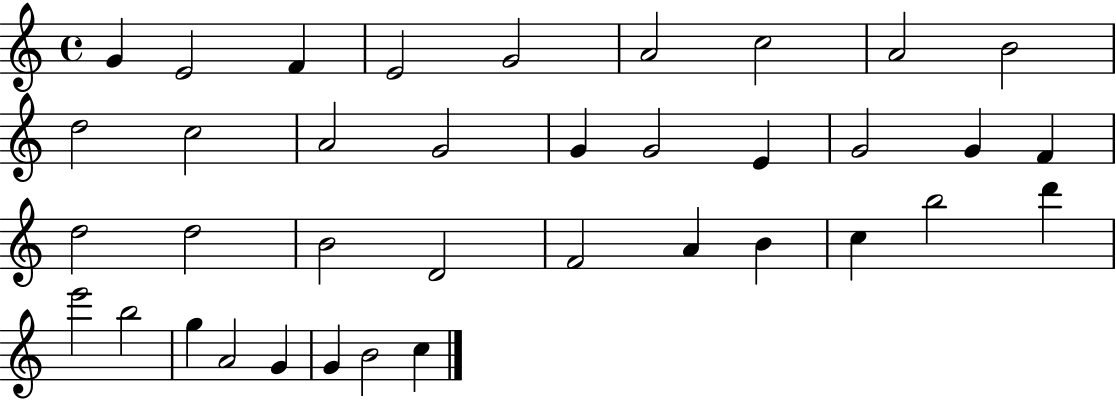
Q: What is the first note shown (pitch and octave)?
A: G4